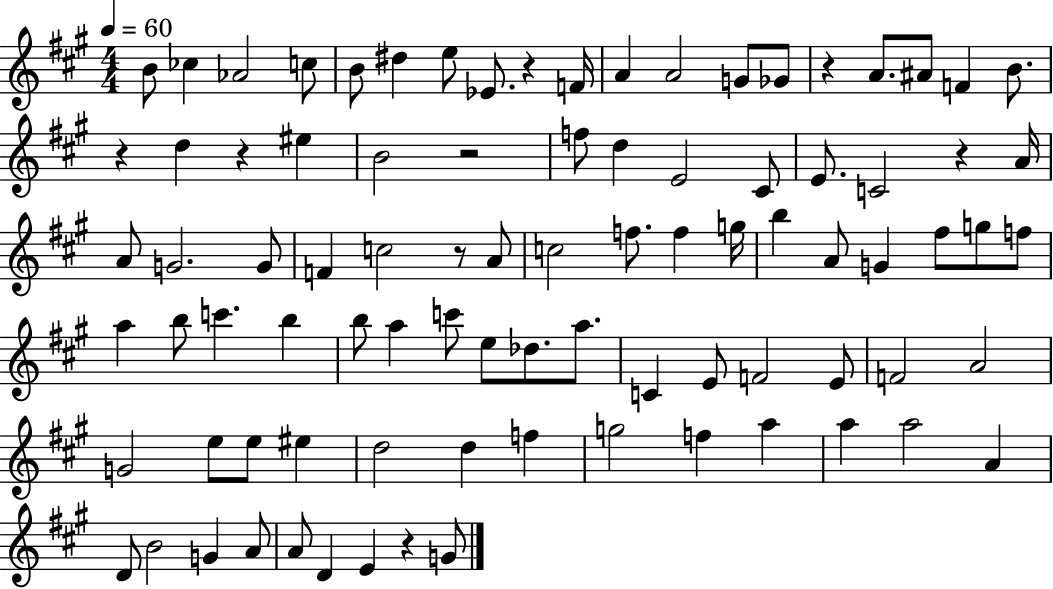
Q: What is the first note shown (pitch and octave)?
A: B4